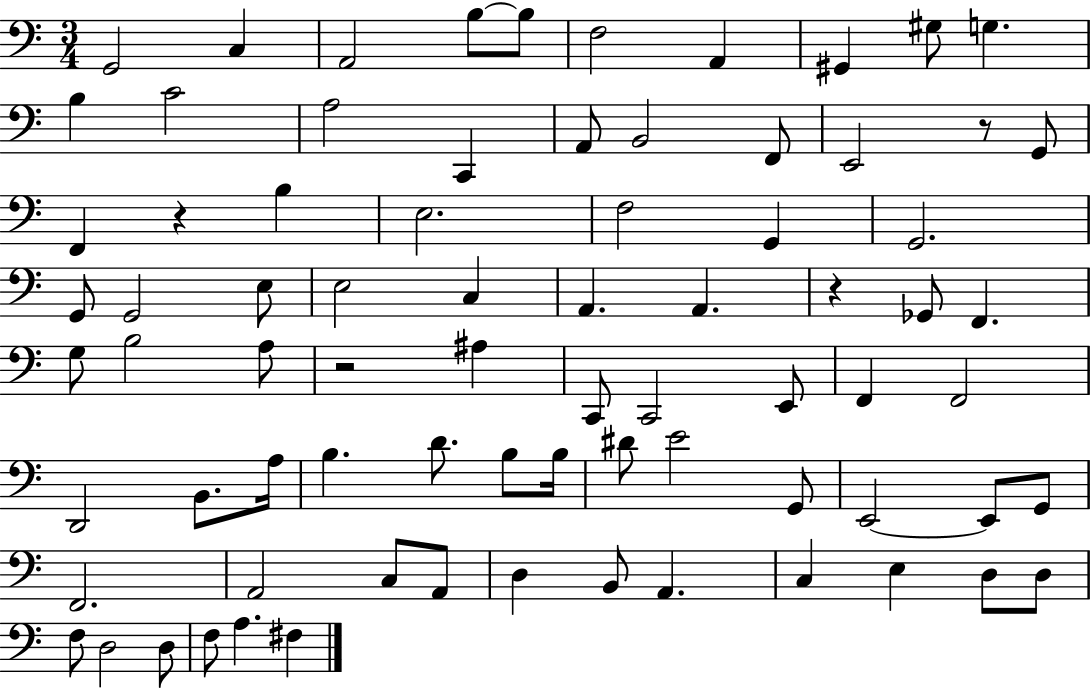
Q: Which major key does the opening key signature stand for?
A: C major